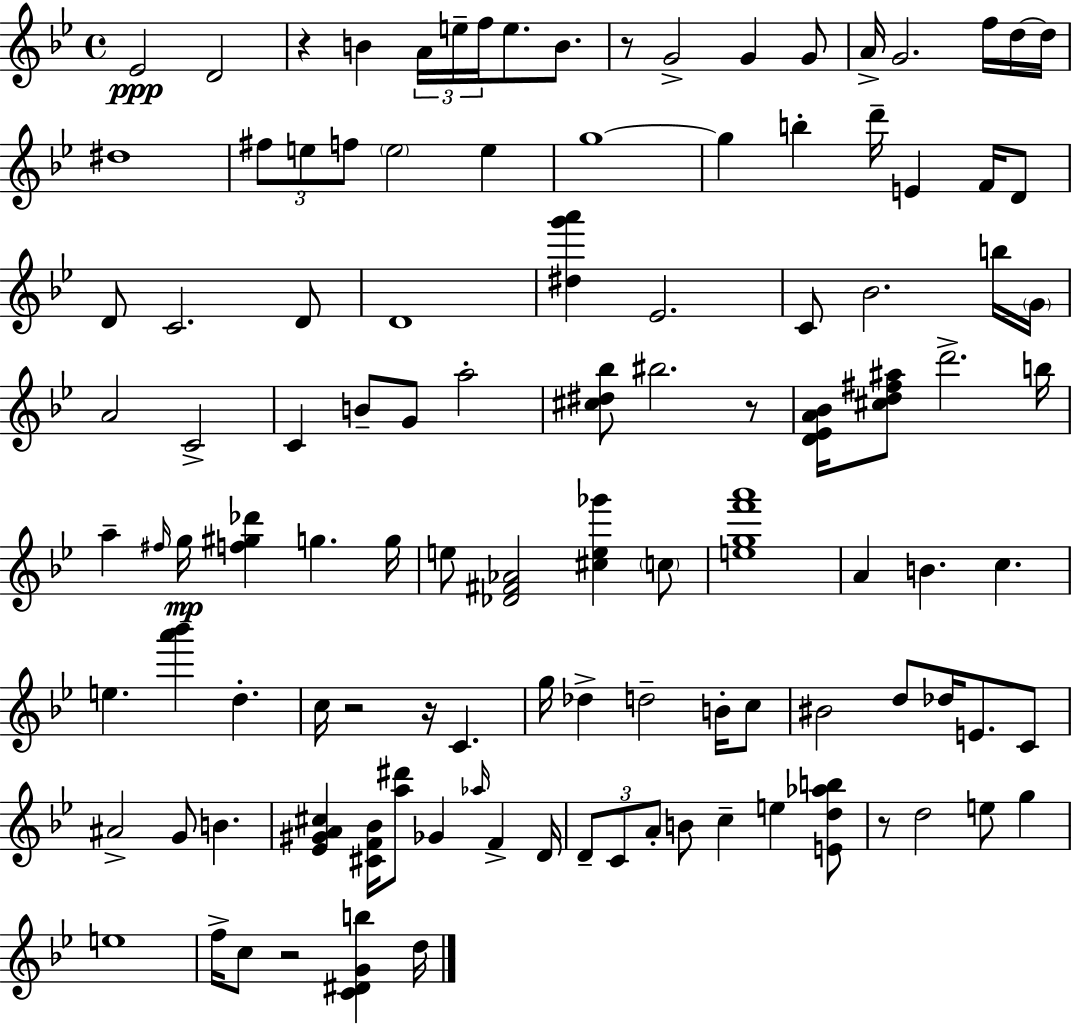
X:1
T:
M:C
L:1/8
K:Bb
!ppp!E4 D4 | z2 =B2 (3A/2 !tenuto!=e/2 f/2 =e3/2 =B3/2 | z !accent!G4 G2 G | !accent!A/2 G6 f/2 d/2- d/2 |
^d8 | (3^f =e =f =e4 =e2 | g8- | g2 .=b2 !tenuto!d'/2 =E2 F/2 D |
D C6 D | D8 | [^dg'a']2 E6 | C B6 =b/2 G/2 |
A4 !accent!C4 | C2 !tenuto!=B G .a4 | [^c^db] ^b6 z | [DEAB]/2 [^cd^f^a] !accent!d'6 =b/2 |
!tenuto!a2 {^f/2} !mp!g/2 [=f^g_d']2 =g3 =g/2 | =e [_D^F_A]4 [^c=e_g']2 =c | [=egf'a']8 | A2 =B3 c3 |
=e3 [a'b']2 .d3 | c/2 z4 z/2 C3 | g/2 !accent!_d2 !tenuto!=d4 .=B/2 c | ^B4 d _d/2 =E3/2 C |
!accent!^A4 G =B3 | [E^GA^c]2 [^CFB]/2 [a^d'] _G2 {_a/2} !accent!F2 =D/2 | (3!tenuto!D C .A =B !tenuto!c2 =e2 [=Ed_a=b] | z d4 =e g2 |
=e8 | !accent!f/2 c z4 [C^DG=b]2 =d/2 |]